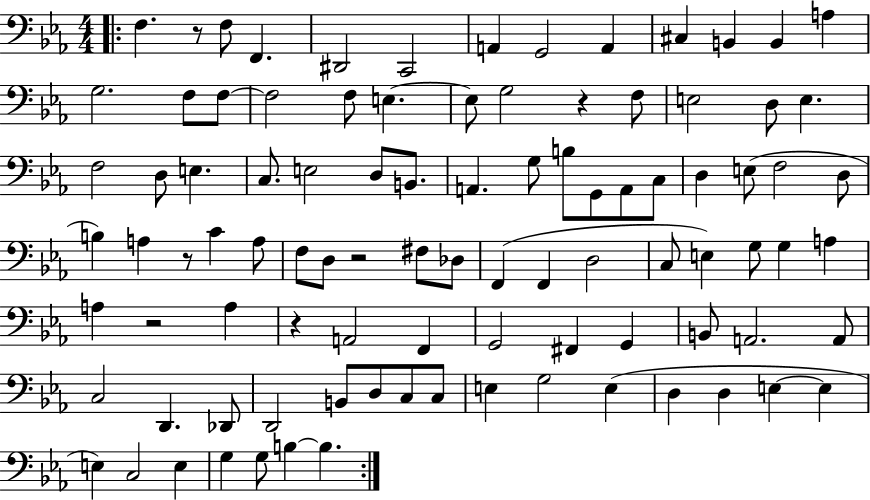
{
  \clef bass
  \numericTimeSignature
  \time 4/4
  \key ees \major
  \repeat volta 2 { \bar ".|:" f4. r8 f8 f,4. | dis,2 c,2 | a,4 g,2 a,4 | cis4 b,4 b,4 a4 | \break g2. f8 f8~ | f2 f8 e4.~ | e8 g2 r4 f8 | e2 d8 e4. | \break f2 d8 e4. | c8. e2 d8 b,8. | a,4. g8 b8 g,8 a,8 c8 | d4 e8( f2 d8 | \break b4) a4 r8 c'4 a8 | f8 d8 r2 fis8 des8 | f,4( f,4 d2 | c8 e4) g8 g4 a4 | \break a4 r2 a4 | r4 a,2 f,4 | g,2 fis,4 g,4 | b,8 a,2. a,8 | \break c2 d,4. des,8 | d,2 b,8 d8 c8 c8 | e4 g2 e4( | d4 d4 e4~ e4 | \break e4) c2 e4 | g4 g8 b4~ b4. | }
}